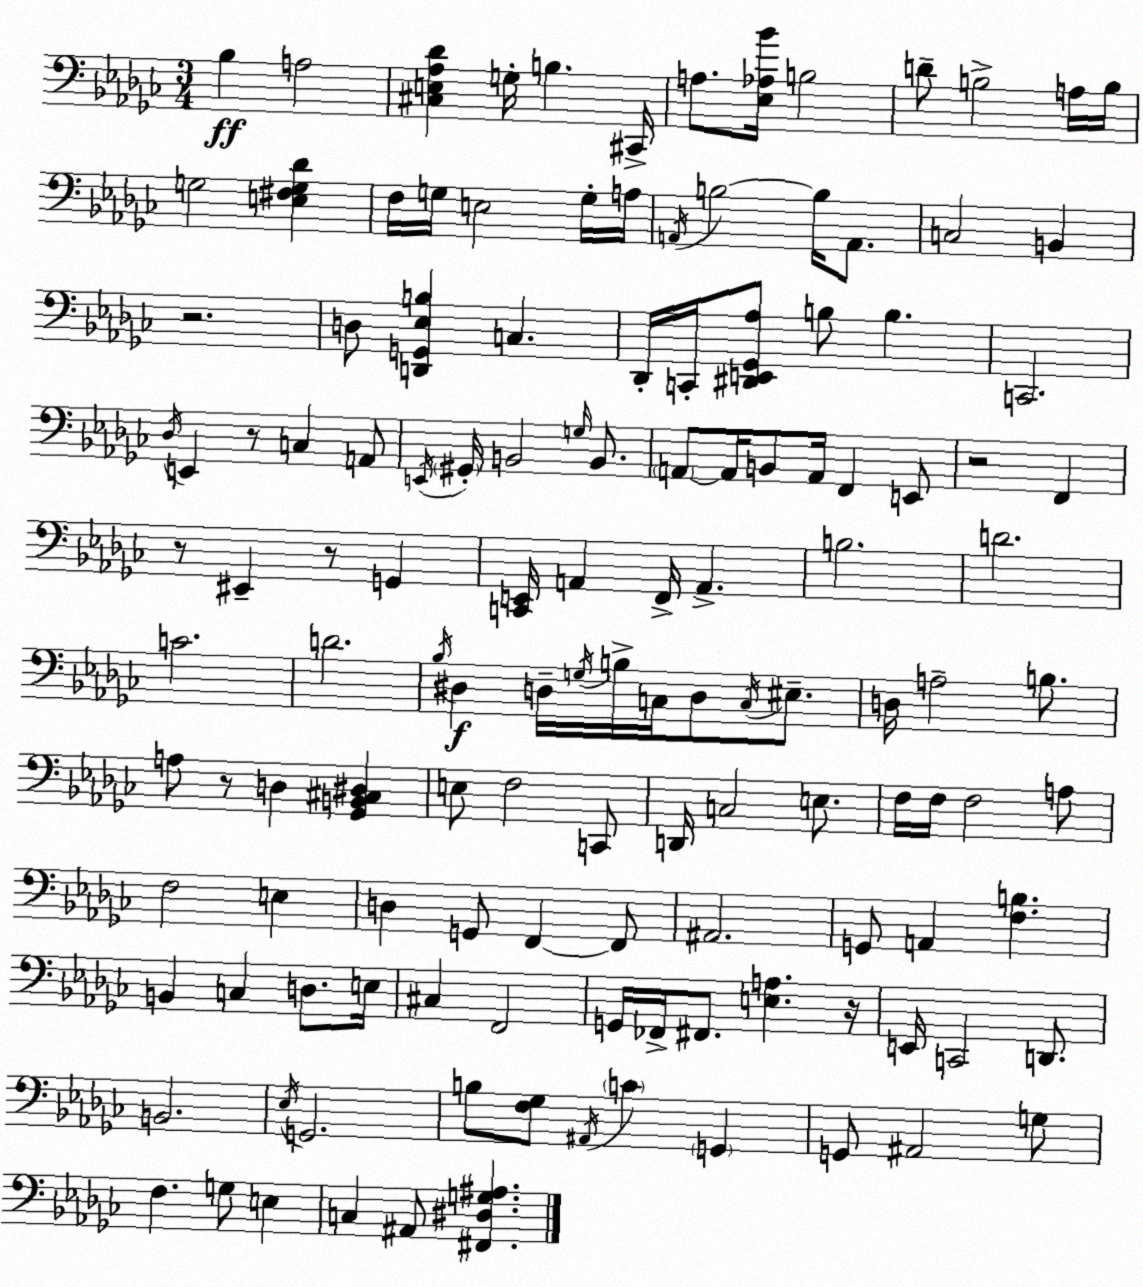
X:1
T:
M:3/4
L:1/8
K:Ebm clef=bass
!ff!B,2 =A,4 | [^C,=E,A,D]2 .=G,/2 =B,3 !accent!^C,,/2 | =A,3/2 [E,_A,B]/2 =B,4 | !tenuto!=D !accent!=B,4 =A,/2 =B,/2 |
=G,4 [=E,^F,=G,D]2 | F,/2 =G,/2 =E,4 .=G,/2 =A,/2 | {/=A,,/2} =B,4- =B,/2 =A,,3/2 | =C,4 =B,,2 |
z6 | =D, [=D,,=G,,E,=B,]2 =C,3 | .D,,/2 .=C,,/2 [^D,,=E,,G,,A,] =B, =B,3 | =C,,6 |
{/D,/2} =E,,2 z =C,2 =A,, | {/=E,,/2} .^G,,/2 =B,,4 {=G,/2} =B,,3/2 | =A,,- =A,,/2 =B,, =A,,/2 F,,2 =E,, | z4 F,,2 |
z !tenuto!^E,,2 z =G,,2 | [=C,,=E,,]/2 =A,,2 !accent!F,,/2 !accent!=A,,3 | =B,6 | =D6 |
=C6 | =D6 | {/B,/2} !f!^D,2 !tenuto!=D,/2 {/=G,/2} !accent!=B,/2 =C,/2 =D, {/=C,/2} !tenuto!^E,3/2 | =D,/2 !tenuto!=A,4 =B,3/2 |
=A, z =D,2 [G,,=B,,^C,^D,]2 | =E, F,4 =C,, | =D,,/2 =C,4 =E,3/2 | F,/2 F,/2 F,4 =A, |
F,4 =E,2 | =D,2 =G,, F,,2- F,, | ^A,,6 | =G,, =A,,2 [F,=B,]3 |
=B,,2 =C,2 =D,3/2 =E,/2 | ^C,2 F,,4 | =G,,/2 !accent!_F,,/2 ^F,,3/2 [=E,=A,]3 z/2 | =E,,/2 =C,,4 =D,,3/2 |
=B,,6 | {/E,/2} =G,,6 | =B, [F,G,] {/^A,,/2} =C2 =G,,2 | =G,, ^A,,4 =G, |
F,3 =G, =E,2 | =C,2 ^A,, [^F,,^D,=G,^A,]3 |]